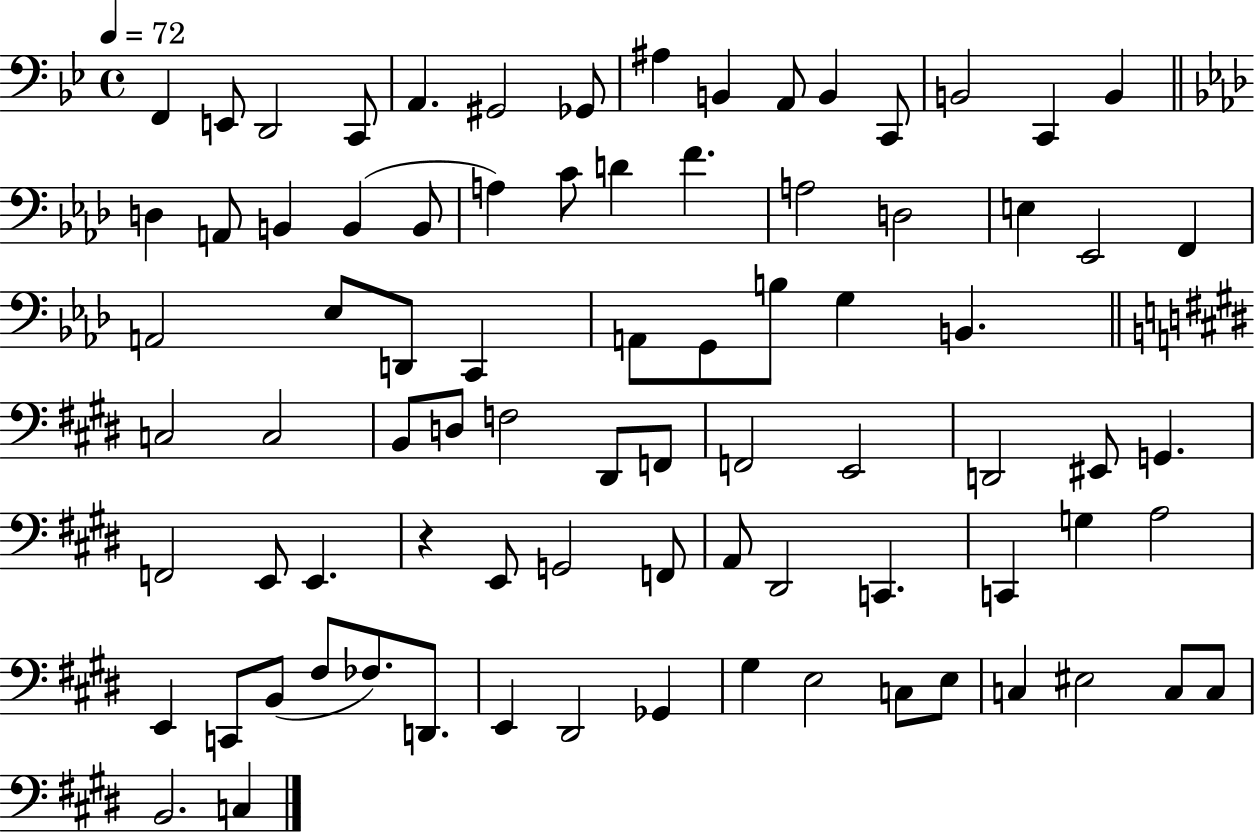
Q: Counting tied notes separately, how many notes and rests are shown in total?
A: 82